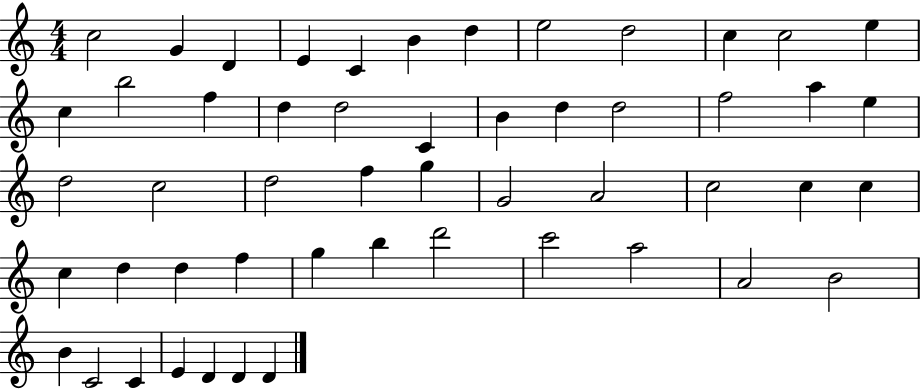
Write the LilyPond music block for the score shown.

{
  \clef treble
  \numericTimeSignature
  \time 4/4
  \key c \major
  c''2 g'4 d'4 | e'4 c'4 b'4 d''4 | e''2 d''2 | c''4 c''2 e''4 | \break c''4 b''2 f''4 | d''4 d''2 c'4 | b'4 d''4 d''2 | f''2 a''4 e''4 | \break d''2 c''2 | d''2 f''4 g''4 | g'2 a'2 | c''2 c''4 c''4 | \break c''4 d''4 d''4 f''4 | g''4 b''4 d'''2 | c'''2 a''2 | a'2 b'2 | \break b'4 c'2 c'4 | e'4 d'4 d'4 d'4 | \bar "|."
}